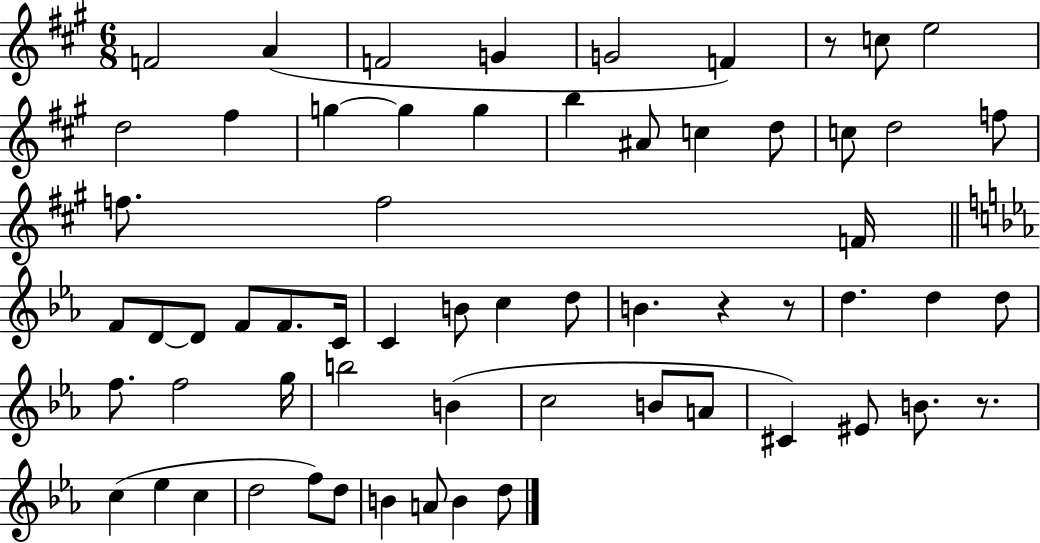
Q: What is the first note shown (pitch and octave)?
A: F4